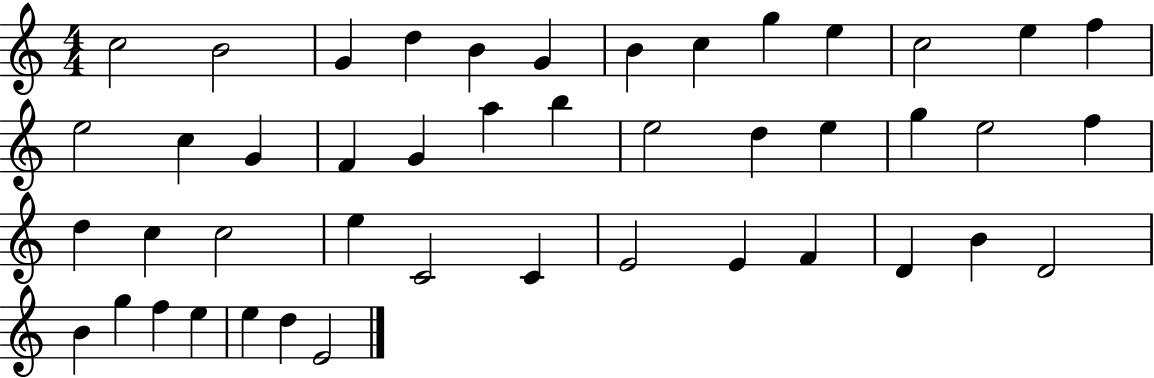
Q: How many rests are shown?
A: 0